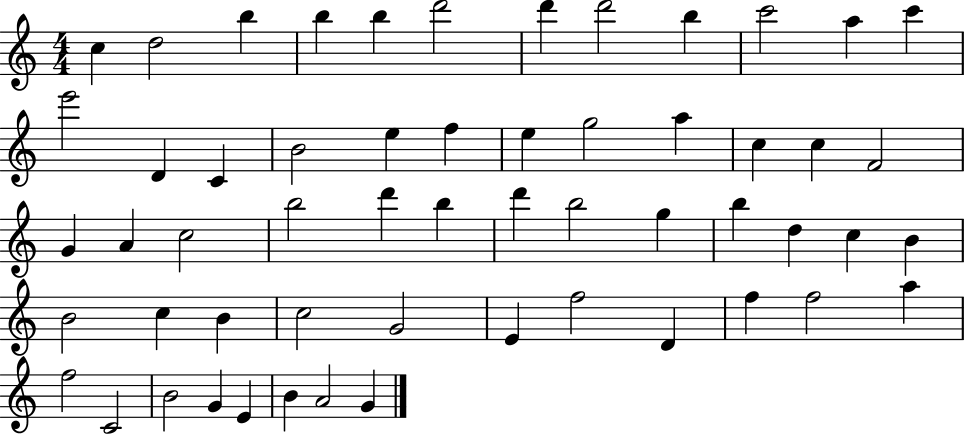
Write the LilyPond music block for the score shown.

{
  \clef treble
  \numericTimeSignature
  \time 4/4
  \key c \major
  c''4 d''2 b''4 | b''4 b''4 d'''2 | d'''4 d'''2 b''4 | c'''2 a''4 c'''4 | \break e'''2 d'4 c'4 | b'2 e''4 f''4 | e''4 g''2 a''4 | c''4 c''4 f'2 | \break g'4 a'4 c''2 | b''2 d'''4 b''4 | d'''4 b''2 g''4 | b''4 d''4 c''4 b'4 | \break b'2 c''4 b'4 | c''2 g'2 | e'4 f''2 d'4 | f''4 f''2 a''4 | \break f''2 c'2 | b'2 g'4 e'4 | b'4 a'2 g'4 | \bar "|."
}